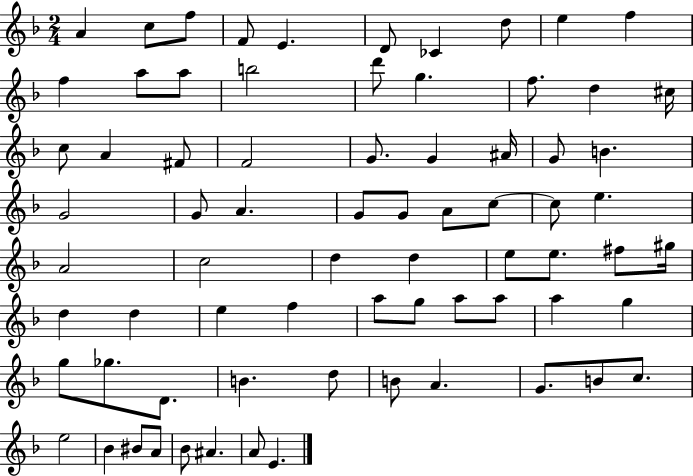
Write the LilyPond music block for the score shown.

{
  \clef treble
  \numericTimeSignature
  \time 2/4
  \key f \major
  a'4 c''8 f''8 | f'8 e'4. | d'8 ces'4 d''8 | e''4 f''4 | \break f''4 a''8 a''8 | b''2 | d'''8 g''4. | f''8. d''4 cis''16 | \break c''8 a'4 fis'8 | f'2 | g'8. g'4 ais'16 | g'8 b'4. | \break g'2 | g'8 a'4. | g'8 g'8 a'8 c''8~ | c''8 e''4. | \break a'2 | c''2 | d''4 d''4 | e''8 e''8. fis''8 gis''16 | \break d''4 d''4 | e''4 f''4 | a''8 g''8 a''8 a''8 | a''4 g''4 | \break g''8 ges''8. d'8. | b'4. d''8 | b'8 a'4. | g'8. b'8 c''8. | \break e''2 | bes'4 bis'8 a'8 | bes'8 ais'4. | a'8 e'4. | \break \bar "|."
}